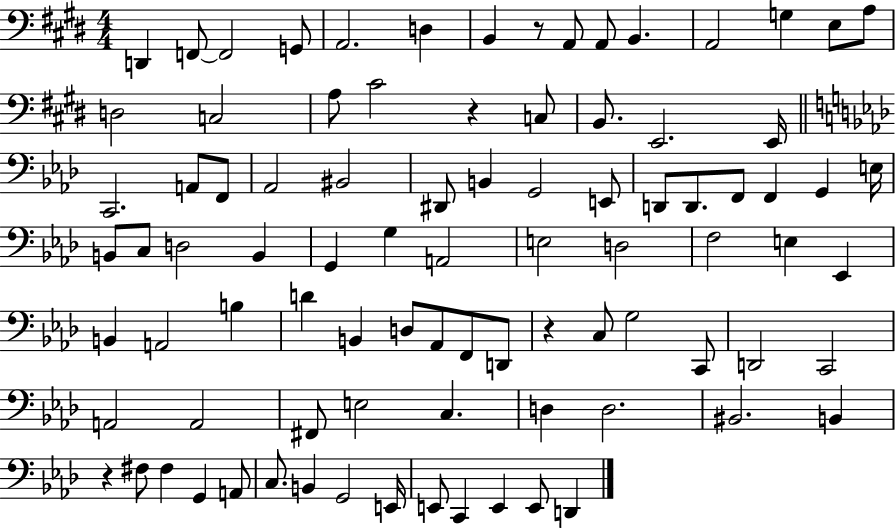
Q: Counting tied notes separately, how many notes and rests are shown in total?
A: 89